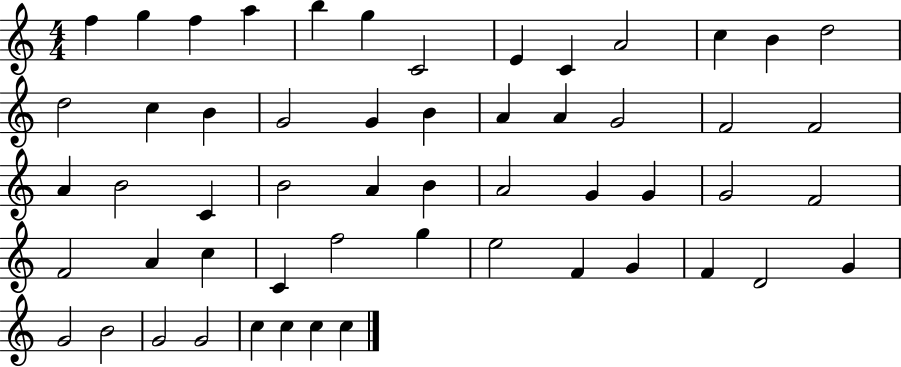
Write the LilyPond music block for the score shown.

{
  \clef treble
  \numericTimeSignature
  \time 4/4
  \key c \major
  f''4 g''4 f''4 a''4 | b''4 g''4 c'2 | e'4 c'4 a'2 | c''4 b'4 d''2 | \break d''2 c''4 b'4 | g'2 g'4 b'4 | a'4 a'4 g'2 | f'2 f'2 | \break a'4 b'2 c'4 | b'2 a'4 b'4 | a'2 g'4 g'4 | g'2 f'2 | \break f'2 a'4 c''4 | c'4 f''2 g''4 | e''2 f'4 g'4 | f'4 d'2 g'4 | \break g'2 b'2 | g'2 g'2 | c''4 c''4 c''4 c''4 | \bar "|."
}